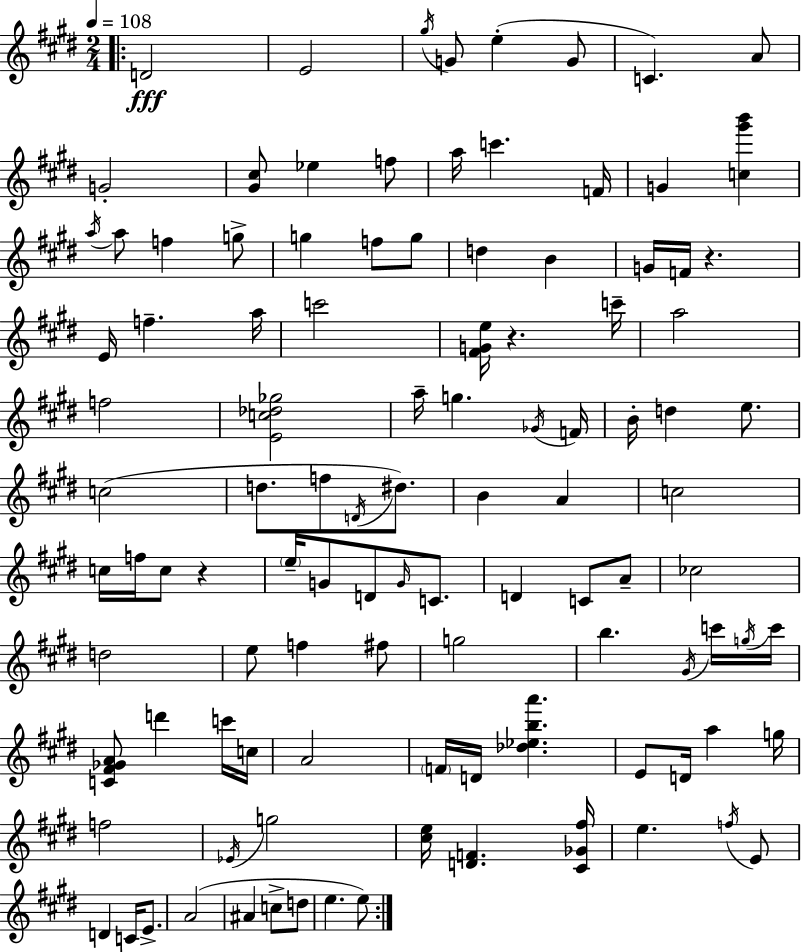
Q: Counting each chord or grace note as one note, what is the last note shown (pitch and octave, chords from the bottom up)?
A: E5